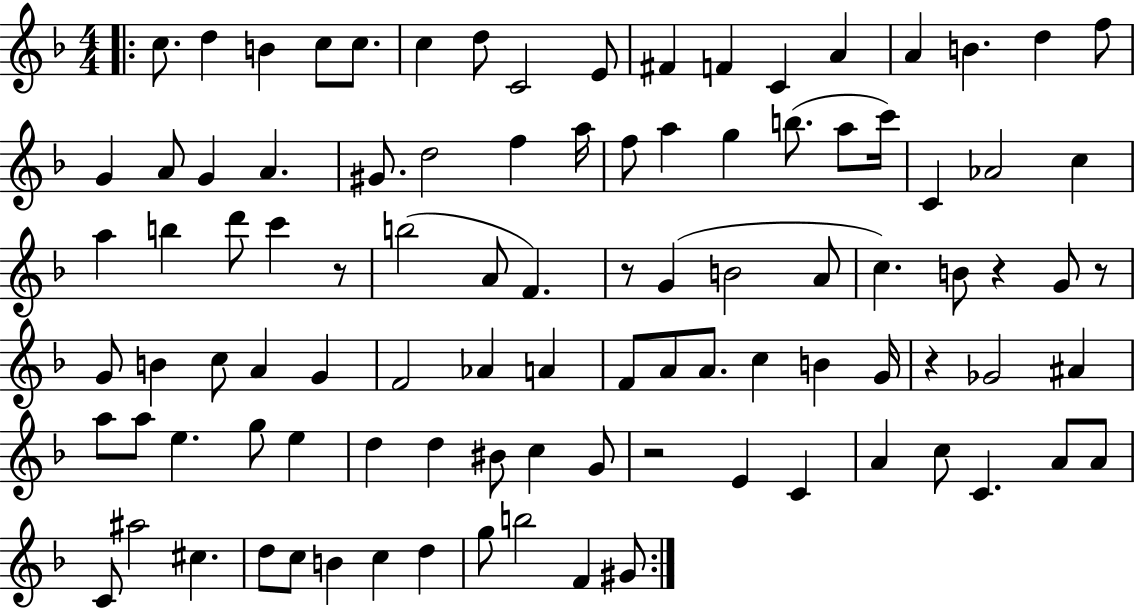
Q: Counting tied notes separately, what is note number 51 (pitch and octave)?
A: A4